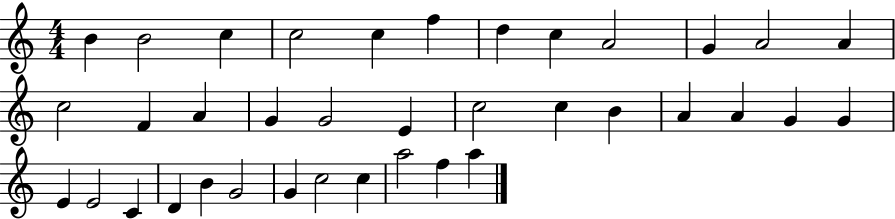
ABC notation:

X:1
T:
M:4/4
L:1/8
K:C
B2 B4 c2 | c4 c2 f2 | d2 c2 A4 | G2 A4 A2 |
c4 F2 A2 | G2 G4 E2 | c4 c2 B2 | A2 A2 G2 G2 |
E2 E4 C2 | D2 B2 G4 | G2 c4 c2 | a4 f2 a2 |]